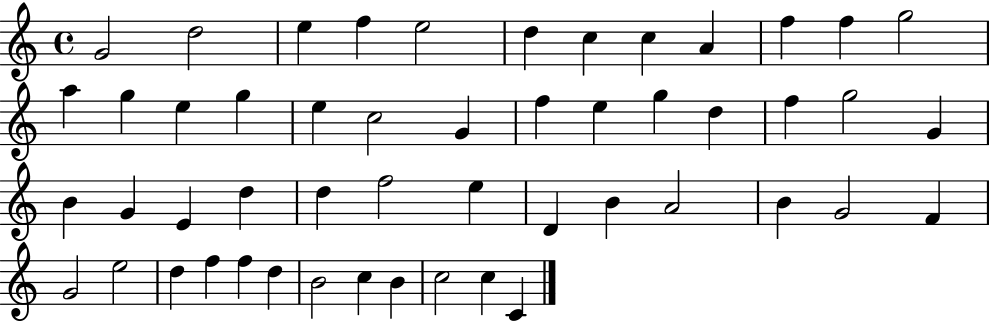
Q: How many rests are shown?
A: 0